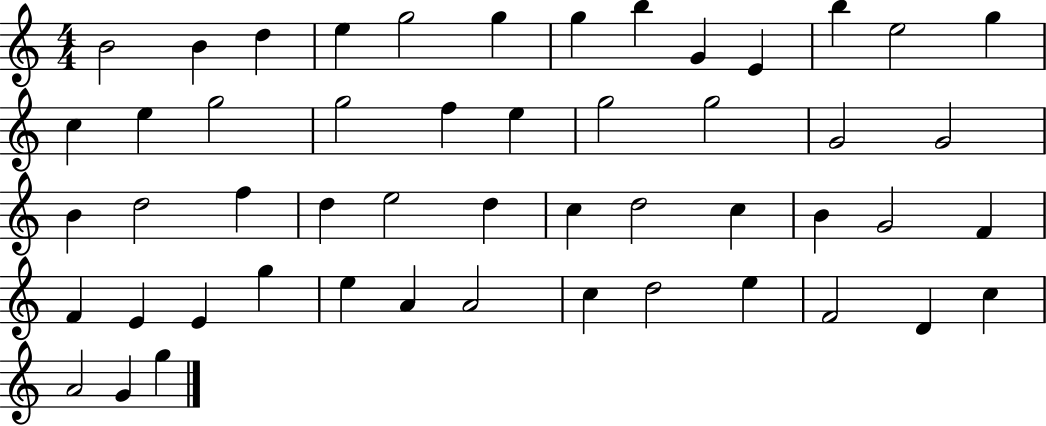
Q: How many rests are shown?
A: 0